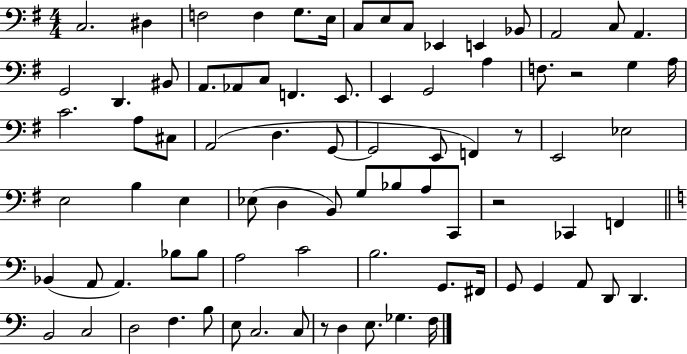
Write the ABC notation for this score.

X:1
T:
M:4/4
L:1/8
K:G clef=bass
C,6 ^D,2 | =F,4 =F,2 G,3/2 E,/2 | C, E, C, _E,,2 =E,,2 _B,, | A,,4 C, A,,3 |
G,,4 D,,3 ^B,, | A,,3/2 _A,, C, =F,,3 E,,3/2 | E,,2 G,,4 A,2 | =F,3/2 z4 G,2 A,/2 |
C6 A, ^C, | (A,,4 D,3 G,,- | G,,4 E,, =F,,2) z | E,,4 _E,4 |
E,4 B,2 E,2 | (_E, D,2 B,,) G, _B, A, C,, | z4 _C,,2 =F,,2 ||
K:Am clef=bass
(_B,,2 A,, A,,3) _B, _B, | A,4 C4 | B,6 G,,3/2 ^F,,/2 | G,, G,,2 A,, D,, D,,3 |
B,,4 C,4 | D,4 F,3 B, | E, C,6 C, | z D,2 E,3/2 _G,3 F,/2 |]